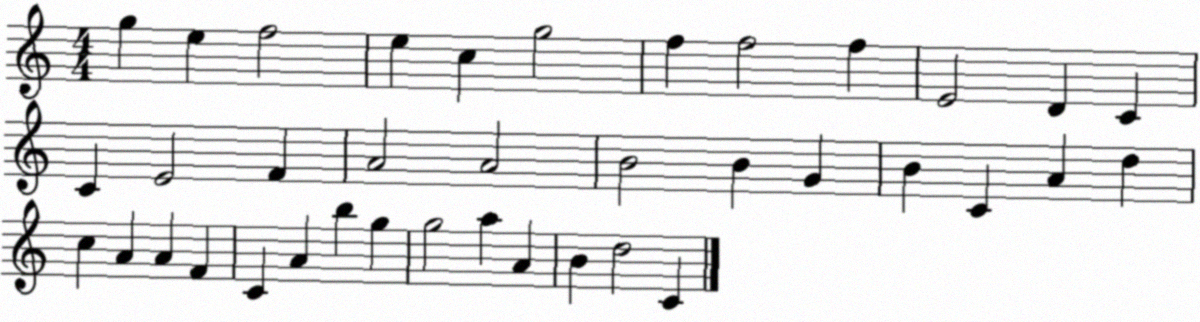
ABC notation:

X:1
T:
M:4/4
L:1/8
K:C
g2 e2 f4 | e2 c2 g4 | f2 f4 f2 | E4 D2 C2 |
C2 E4 F2 | A4 A4 | B4 B2 G2 | B2 C2 A2 d2 |
c2 A2 A2 F2 | C2 A2 b2 g2 | g4 a2 A2 | B2 d4 C2 |]